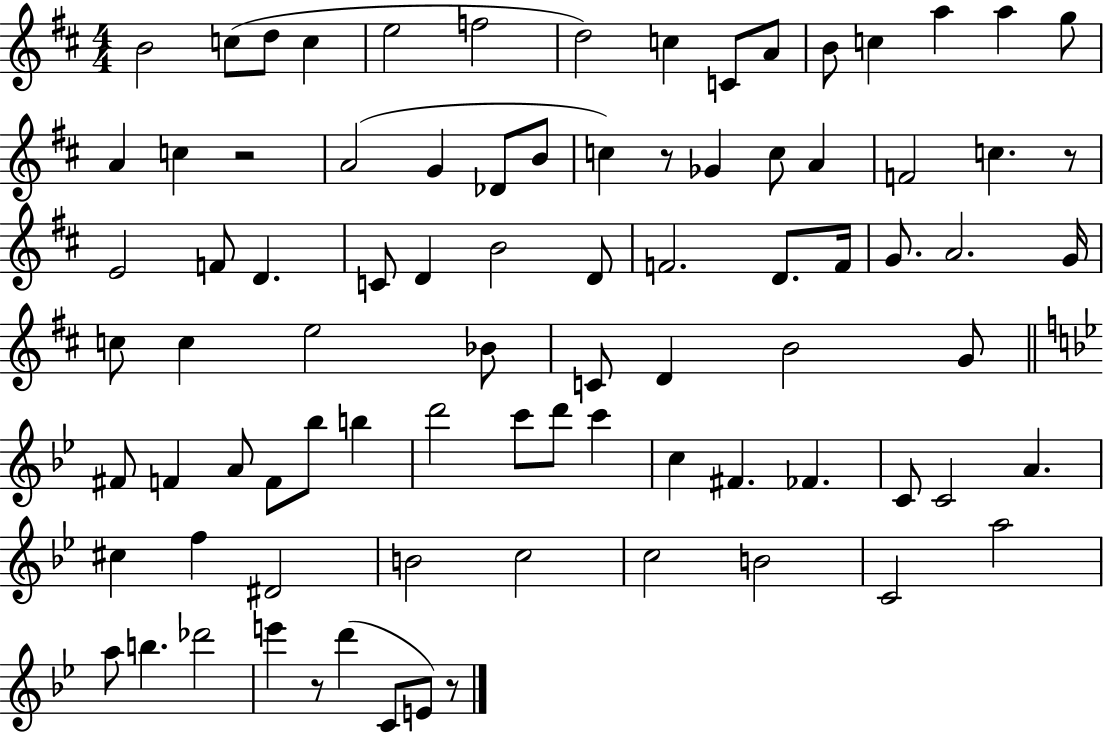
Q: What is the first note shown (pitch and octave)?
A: B4